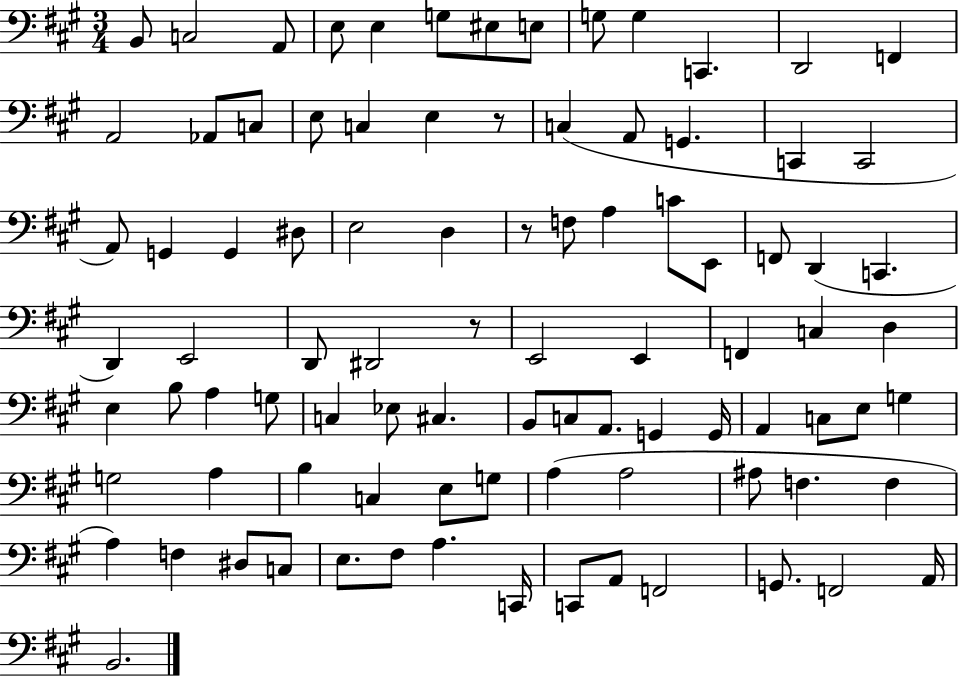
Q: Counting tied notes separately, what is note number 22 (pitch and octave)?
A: G2